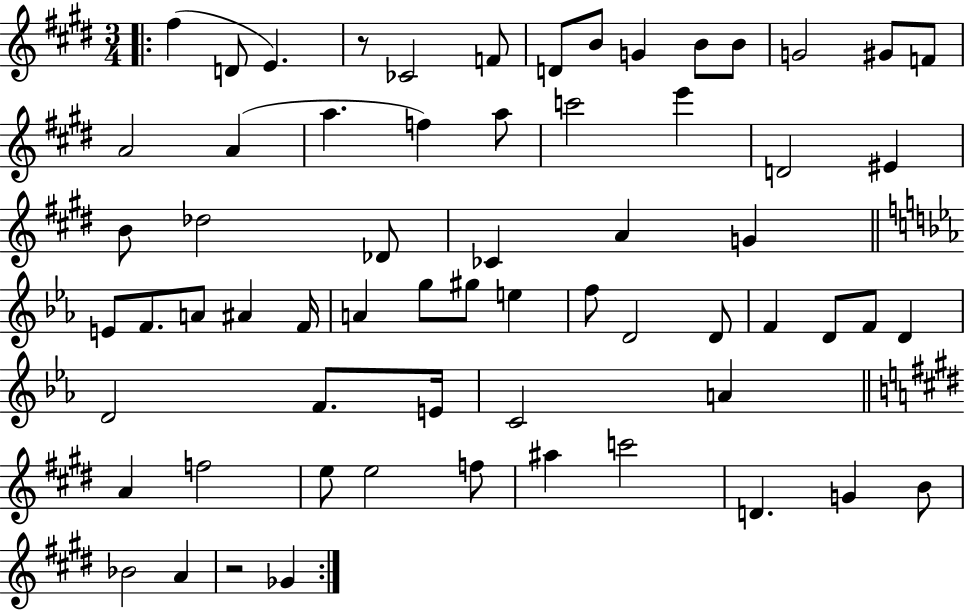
F#5/q D4/e E4/q. R/e Cb4/h F4/e D4/e B4/e G4/q B4/e B4/e G4/h G#4/e F4/e A4/h A4/q A5/q. F5/q A5/e C6/h E6/q D4/h E#4/q B4/e Db5/h Db4/e Cb4/q A4/q G4/q E4/e F4/e. A4/e A#4/q F4/s A4/q G5/e G#5/e E5/q F5/e D4/h D4/e F4/q D4/e F4/e D4/q D4/h F4/e. E4/s C4/h A4/q A4/q F5/h E5/e E5/h F5/e A#5/q C6/h D4/q. G4/q B4/e Bb4/h A4/q R/h Gb4/q